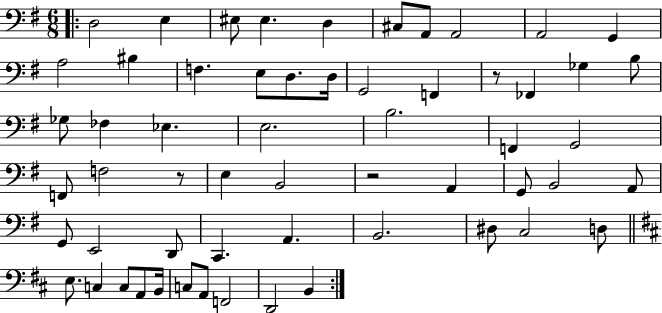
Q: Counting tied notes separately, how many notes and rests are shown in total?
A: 58